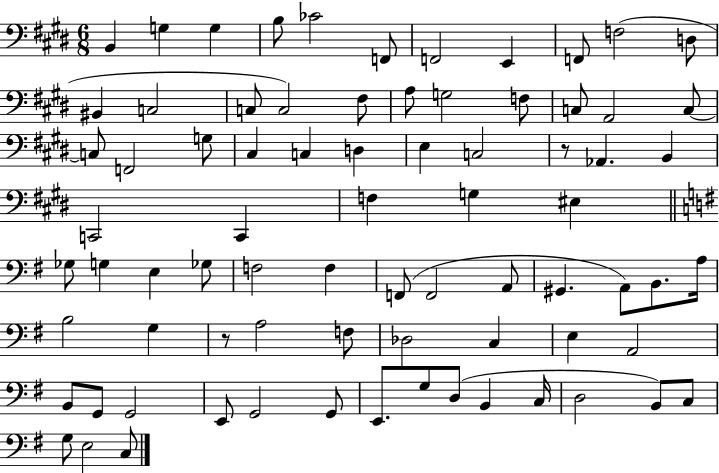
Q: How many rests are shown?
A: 2